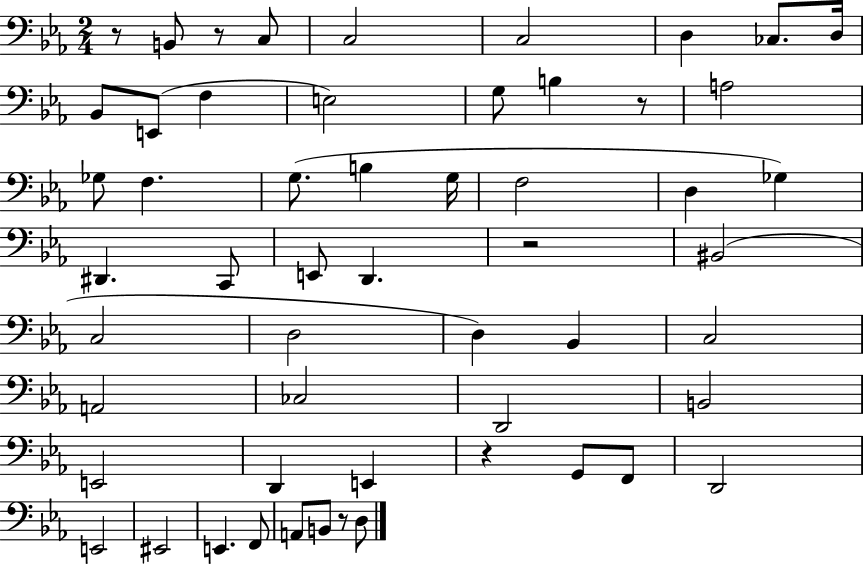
{
  \clef bass
  \numericTimeSignature
  \time 2/4
  \key ees \major
  r8 b,8 r8 c8 | c2 | c2 | d4 ces8. d16 | \break bes,8 e,8( f4 | e2) | g8 b4 r8 | a2 | \break ges8 f4. | g8.( b4 g16 | f2 | d4 ges4) | \break dis,4. c,8 | e,8 d,4. | r2 | bis,2( | \break c2 | d2 | d4) bes,4 | c2 | \break a,2 | ces2 | d,2 | b,2 | \break e,2 | d,4 e,4 | r4 g,8 f,8 | d,2 | \break e,2 | eis,2 | e,4. f,8 | a,8 b,8 r8 d8 | \break \bar "|."
}